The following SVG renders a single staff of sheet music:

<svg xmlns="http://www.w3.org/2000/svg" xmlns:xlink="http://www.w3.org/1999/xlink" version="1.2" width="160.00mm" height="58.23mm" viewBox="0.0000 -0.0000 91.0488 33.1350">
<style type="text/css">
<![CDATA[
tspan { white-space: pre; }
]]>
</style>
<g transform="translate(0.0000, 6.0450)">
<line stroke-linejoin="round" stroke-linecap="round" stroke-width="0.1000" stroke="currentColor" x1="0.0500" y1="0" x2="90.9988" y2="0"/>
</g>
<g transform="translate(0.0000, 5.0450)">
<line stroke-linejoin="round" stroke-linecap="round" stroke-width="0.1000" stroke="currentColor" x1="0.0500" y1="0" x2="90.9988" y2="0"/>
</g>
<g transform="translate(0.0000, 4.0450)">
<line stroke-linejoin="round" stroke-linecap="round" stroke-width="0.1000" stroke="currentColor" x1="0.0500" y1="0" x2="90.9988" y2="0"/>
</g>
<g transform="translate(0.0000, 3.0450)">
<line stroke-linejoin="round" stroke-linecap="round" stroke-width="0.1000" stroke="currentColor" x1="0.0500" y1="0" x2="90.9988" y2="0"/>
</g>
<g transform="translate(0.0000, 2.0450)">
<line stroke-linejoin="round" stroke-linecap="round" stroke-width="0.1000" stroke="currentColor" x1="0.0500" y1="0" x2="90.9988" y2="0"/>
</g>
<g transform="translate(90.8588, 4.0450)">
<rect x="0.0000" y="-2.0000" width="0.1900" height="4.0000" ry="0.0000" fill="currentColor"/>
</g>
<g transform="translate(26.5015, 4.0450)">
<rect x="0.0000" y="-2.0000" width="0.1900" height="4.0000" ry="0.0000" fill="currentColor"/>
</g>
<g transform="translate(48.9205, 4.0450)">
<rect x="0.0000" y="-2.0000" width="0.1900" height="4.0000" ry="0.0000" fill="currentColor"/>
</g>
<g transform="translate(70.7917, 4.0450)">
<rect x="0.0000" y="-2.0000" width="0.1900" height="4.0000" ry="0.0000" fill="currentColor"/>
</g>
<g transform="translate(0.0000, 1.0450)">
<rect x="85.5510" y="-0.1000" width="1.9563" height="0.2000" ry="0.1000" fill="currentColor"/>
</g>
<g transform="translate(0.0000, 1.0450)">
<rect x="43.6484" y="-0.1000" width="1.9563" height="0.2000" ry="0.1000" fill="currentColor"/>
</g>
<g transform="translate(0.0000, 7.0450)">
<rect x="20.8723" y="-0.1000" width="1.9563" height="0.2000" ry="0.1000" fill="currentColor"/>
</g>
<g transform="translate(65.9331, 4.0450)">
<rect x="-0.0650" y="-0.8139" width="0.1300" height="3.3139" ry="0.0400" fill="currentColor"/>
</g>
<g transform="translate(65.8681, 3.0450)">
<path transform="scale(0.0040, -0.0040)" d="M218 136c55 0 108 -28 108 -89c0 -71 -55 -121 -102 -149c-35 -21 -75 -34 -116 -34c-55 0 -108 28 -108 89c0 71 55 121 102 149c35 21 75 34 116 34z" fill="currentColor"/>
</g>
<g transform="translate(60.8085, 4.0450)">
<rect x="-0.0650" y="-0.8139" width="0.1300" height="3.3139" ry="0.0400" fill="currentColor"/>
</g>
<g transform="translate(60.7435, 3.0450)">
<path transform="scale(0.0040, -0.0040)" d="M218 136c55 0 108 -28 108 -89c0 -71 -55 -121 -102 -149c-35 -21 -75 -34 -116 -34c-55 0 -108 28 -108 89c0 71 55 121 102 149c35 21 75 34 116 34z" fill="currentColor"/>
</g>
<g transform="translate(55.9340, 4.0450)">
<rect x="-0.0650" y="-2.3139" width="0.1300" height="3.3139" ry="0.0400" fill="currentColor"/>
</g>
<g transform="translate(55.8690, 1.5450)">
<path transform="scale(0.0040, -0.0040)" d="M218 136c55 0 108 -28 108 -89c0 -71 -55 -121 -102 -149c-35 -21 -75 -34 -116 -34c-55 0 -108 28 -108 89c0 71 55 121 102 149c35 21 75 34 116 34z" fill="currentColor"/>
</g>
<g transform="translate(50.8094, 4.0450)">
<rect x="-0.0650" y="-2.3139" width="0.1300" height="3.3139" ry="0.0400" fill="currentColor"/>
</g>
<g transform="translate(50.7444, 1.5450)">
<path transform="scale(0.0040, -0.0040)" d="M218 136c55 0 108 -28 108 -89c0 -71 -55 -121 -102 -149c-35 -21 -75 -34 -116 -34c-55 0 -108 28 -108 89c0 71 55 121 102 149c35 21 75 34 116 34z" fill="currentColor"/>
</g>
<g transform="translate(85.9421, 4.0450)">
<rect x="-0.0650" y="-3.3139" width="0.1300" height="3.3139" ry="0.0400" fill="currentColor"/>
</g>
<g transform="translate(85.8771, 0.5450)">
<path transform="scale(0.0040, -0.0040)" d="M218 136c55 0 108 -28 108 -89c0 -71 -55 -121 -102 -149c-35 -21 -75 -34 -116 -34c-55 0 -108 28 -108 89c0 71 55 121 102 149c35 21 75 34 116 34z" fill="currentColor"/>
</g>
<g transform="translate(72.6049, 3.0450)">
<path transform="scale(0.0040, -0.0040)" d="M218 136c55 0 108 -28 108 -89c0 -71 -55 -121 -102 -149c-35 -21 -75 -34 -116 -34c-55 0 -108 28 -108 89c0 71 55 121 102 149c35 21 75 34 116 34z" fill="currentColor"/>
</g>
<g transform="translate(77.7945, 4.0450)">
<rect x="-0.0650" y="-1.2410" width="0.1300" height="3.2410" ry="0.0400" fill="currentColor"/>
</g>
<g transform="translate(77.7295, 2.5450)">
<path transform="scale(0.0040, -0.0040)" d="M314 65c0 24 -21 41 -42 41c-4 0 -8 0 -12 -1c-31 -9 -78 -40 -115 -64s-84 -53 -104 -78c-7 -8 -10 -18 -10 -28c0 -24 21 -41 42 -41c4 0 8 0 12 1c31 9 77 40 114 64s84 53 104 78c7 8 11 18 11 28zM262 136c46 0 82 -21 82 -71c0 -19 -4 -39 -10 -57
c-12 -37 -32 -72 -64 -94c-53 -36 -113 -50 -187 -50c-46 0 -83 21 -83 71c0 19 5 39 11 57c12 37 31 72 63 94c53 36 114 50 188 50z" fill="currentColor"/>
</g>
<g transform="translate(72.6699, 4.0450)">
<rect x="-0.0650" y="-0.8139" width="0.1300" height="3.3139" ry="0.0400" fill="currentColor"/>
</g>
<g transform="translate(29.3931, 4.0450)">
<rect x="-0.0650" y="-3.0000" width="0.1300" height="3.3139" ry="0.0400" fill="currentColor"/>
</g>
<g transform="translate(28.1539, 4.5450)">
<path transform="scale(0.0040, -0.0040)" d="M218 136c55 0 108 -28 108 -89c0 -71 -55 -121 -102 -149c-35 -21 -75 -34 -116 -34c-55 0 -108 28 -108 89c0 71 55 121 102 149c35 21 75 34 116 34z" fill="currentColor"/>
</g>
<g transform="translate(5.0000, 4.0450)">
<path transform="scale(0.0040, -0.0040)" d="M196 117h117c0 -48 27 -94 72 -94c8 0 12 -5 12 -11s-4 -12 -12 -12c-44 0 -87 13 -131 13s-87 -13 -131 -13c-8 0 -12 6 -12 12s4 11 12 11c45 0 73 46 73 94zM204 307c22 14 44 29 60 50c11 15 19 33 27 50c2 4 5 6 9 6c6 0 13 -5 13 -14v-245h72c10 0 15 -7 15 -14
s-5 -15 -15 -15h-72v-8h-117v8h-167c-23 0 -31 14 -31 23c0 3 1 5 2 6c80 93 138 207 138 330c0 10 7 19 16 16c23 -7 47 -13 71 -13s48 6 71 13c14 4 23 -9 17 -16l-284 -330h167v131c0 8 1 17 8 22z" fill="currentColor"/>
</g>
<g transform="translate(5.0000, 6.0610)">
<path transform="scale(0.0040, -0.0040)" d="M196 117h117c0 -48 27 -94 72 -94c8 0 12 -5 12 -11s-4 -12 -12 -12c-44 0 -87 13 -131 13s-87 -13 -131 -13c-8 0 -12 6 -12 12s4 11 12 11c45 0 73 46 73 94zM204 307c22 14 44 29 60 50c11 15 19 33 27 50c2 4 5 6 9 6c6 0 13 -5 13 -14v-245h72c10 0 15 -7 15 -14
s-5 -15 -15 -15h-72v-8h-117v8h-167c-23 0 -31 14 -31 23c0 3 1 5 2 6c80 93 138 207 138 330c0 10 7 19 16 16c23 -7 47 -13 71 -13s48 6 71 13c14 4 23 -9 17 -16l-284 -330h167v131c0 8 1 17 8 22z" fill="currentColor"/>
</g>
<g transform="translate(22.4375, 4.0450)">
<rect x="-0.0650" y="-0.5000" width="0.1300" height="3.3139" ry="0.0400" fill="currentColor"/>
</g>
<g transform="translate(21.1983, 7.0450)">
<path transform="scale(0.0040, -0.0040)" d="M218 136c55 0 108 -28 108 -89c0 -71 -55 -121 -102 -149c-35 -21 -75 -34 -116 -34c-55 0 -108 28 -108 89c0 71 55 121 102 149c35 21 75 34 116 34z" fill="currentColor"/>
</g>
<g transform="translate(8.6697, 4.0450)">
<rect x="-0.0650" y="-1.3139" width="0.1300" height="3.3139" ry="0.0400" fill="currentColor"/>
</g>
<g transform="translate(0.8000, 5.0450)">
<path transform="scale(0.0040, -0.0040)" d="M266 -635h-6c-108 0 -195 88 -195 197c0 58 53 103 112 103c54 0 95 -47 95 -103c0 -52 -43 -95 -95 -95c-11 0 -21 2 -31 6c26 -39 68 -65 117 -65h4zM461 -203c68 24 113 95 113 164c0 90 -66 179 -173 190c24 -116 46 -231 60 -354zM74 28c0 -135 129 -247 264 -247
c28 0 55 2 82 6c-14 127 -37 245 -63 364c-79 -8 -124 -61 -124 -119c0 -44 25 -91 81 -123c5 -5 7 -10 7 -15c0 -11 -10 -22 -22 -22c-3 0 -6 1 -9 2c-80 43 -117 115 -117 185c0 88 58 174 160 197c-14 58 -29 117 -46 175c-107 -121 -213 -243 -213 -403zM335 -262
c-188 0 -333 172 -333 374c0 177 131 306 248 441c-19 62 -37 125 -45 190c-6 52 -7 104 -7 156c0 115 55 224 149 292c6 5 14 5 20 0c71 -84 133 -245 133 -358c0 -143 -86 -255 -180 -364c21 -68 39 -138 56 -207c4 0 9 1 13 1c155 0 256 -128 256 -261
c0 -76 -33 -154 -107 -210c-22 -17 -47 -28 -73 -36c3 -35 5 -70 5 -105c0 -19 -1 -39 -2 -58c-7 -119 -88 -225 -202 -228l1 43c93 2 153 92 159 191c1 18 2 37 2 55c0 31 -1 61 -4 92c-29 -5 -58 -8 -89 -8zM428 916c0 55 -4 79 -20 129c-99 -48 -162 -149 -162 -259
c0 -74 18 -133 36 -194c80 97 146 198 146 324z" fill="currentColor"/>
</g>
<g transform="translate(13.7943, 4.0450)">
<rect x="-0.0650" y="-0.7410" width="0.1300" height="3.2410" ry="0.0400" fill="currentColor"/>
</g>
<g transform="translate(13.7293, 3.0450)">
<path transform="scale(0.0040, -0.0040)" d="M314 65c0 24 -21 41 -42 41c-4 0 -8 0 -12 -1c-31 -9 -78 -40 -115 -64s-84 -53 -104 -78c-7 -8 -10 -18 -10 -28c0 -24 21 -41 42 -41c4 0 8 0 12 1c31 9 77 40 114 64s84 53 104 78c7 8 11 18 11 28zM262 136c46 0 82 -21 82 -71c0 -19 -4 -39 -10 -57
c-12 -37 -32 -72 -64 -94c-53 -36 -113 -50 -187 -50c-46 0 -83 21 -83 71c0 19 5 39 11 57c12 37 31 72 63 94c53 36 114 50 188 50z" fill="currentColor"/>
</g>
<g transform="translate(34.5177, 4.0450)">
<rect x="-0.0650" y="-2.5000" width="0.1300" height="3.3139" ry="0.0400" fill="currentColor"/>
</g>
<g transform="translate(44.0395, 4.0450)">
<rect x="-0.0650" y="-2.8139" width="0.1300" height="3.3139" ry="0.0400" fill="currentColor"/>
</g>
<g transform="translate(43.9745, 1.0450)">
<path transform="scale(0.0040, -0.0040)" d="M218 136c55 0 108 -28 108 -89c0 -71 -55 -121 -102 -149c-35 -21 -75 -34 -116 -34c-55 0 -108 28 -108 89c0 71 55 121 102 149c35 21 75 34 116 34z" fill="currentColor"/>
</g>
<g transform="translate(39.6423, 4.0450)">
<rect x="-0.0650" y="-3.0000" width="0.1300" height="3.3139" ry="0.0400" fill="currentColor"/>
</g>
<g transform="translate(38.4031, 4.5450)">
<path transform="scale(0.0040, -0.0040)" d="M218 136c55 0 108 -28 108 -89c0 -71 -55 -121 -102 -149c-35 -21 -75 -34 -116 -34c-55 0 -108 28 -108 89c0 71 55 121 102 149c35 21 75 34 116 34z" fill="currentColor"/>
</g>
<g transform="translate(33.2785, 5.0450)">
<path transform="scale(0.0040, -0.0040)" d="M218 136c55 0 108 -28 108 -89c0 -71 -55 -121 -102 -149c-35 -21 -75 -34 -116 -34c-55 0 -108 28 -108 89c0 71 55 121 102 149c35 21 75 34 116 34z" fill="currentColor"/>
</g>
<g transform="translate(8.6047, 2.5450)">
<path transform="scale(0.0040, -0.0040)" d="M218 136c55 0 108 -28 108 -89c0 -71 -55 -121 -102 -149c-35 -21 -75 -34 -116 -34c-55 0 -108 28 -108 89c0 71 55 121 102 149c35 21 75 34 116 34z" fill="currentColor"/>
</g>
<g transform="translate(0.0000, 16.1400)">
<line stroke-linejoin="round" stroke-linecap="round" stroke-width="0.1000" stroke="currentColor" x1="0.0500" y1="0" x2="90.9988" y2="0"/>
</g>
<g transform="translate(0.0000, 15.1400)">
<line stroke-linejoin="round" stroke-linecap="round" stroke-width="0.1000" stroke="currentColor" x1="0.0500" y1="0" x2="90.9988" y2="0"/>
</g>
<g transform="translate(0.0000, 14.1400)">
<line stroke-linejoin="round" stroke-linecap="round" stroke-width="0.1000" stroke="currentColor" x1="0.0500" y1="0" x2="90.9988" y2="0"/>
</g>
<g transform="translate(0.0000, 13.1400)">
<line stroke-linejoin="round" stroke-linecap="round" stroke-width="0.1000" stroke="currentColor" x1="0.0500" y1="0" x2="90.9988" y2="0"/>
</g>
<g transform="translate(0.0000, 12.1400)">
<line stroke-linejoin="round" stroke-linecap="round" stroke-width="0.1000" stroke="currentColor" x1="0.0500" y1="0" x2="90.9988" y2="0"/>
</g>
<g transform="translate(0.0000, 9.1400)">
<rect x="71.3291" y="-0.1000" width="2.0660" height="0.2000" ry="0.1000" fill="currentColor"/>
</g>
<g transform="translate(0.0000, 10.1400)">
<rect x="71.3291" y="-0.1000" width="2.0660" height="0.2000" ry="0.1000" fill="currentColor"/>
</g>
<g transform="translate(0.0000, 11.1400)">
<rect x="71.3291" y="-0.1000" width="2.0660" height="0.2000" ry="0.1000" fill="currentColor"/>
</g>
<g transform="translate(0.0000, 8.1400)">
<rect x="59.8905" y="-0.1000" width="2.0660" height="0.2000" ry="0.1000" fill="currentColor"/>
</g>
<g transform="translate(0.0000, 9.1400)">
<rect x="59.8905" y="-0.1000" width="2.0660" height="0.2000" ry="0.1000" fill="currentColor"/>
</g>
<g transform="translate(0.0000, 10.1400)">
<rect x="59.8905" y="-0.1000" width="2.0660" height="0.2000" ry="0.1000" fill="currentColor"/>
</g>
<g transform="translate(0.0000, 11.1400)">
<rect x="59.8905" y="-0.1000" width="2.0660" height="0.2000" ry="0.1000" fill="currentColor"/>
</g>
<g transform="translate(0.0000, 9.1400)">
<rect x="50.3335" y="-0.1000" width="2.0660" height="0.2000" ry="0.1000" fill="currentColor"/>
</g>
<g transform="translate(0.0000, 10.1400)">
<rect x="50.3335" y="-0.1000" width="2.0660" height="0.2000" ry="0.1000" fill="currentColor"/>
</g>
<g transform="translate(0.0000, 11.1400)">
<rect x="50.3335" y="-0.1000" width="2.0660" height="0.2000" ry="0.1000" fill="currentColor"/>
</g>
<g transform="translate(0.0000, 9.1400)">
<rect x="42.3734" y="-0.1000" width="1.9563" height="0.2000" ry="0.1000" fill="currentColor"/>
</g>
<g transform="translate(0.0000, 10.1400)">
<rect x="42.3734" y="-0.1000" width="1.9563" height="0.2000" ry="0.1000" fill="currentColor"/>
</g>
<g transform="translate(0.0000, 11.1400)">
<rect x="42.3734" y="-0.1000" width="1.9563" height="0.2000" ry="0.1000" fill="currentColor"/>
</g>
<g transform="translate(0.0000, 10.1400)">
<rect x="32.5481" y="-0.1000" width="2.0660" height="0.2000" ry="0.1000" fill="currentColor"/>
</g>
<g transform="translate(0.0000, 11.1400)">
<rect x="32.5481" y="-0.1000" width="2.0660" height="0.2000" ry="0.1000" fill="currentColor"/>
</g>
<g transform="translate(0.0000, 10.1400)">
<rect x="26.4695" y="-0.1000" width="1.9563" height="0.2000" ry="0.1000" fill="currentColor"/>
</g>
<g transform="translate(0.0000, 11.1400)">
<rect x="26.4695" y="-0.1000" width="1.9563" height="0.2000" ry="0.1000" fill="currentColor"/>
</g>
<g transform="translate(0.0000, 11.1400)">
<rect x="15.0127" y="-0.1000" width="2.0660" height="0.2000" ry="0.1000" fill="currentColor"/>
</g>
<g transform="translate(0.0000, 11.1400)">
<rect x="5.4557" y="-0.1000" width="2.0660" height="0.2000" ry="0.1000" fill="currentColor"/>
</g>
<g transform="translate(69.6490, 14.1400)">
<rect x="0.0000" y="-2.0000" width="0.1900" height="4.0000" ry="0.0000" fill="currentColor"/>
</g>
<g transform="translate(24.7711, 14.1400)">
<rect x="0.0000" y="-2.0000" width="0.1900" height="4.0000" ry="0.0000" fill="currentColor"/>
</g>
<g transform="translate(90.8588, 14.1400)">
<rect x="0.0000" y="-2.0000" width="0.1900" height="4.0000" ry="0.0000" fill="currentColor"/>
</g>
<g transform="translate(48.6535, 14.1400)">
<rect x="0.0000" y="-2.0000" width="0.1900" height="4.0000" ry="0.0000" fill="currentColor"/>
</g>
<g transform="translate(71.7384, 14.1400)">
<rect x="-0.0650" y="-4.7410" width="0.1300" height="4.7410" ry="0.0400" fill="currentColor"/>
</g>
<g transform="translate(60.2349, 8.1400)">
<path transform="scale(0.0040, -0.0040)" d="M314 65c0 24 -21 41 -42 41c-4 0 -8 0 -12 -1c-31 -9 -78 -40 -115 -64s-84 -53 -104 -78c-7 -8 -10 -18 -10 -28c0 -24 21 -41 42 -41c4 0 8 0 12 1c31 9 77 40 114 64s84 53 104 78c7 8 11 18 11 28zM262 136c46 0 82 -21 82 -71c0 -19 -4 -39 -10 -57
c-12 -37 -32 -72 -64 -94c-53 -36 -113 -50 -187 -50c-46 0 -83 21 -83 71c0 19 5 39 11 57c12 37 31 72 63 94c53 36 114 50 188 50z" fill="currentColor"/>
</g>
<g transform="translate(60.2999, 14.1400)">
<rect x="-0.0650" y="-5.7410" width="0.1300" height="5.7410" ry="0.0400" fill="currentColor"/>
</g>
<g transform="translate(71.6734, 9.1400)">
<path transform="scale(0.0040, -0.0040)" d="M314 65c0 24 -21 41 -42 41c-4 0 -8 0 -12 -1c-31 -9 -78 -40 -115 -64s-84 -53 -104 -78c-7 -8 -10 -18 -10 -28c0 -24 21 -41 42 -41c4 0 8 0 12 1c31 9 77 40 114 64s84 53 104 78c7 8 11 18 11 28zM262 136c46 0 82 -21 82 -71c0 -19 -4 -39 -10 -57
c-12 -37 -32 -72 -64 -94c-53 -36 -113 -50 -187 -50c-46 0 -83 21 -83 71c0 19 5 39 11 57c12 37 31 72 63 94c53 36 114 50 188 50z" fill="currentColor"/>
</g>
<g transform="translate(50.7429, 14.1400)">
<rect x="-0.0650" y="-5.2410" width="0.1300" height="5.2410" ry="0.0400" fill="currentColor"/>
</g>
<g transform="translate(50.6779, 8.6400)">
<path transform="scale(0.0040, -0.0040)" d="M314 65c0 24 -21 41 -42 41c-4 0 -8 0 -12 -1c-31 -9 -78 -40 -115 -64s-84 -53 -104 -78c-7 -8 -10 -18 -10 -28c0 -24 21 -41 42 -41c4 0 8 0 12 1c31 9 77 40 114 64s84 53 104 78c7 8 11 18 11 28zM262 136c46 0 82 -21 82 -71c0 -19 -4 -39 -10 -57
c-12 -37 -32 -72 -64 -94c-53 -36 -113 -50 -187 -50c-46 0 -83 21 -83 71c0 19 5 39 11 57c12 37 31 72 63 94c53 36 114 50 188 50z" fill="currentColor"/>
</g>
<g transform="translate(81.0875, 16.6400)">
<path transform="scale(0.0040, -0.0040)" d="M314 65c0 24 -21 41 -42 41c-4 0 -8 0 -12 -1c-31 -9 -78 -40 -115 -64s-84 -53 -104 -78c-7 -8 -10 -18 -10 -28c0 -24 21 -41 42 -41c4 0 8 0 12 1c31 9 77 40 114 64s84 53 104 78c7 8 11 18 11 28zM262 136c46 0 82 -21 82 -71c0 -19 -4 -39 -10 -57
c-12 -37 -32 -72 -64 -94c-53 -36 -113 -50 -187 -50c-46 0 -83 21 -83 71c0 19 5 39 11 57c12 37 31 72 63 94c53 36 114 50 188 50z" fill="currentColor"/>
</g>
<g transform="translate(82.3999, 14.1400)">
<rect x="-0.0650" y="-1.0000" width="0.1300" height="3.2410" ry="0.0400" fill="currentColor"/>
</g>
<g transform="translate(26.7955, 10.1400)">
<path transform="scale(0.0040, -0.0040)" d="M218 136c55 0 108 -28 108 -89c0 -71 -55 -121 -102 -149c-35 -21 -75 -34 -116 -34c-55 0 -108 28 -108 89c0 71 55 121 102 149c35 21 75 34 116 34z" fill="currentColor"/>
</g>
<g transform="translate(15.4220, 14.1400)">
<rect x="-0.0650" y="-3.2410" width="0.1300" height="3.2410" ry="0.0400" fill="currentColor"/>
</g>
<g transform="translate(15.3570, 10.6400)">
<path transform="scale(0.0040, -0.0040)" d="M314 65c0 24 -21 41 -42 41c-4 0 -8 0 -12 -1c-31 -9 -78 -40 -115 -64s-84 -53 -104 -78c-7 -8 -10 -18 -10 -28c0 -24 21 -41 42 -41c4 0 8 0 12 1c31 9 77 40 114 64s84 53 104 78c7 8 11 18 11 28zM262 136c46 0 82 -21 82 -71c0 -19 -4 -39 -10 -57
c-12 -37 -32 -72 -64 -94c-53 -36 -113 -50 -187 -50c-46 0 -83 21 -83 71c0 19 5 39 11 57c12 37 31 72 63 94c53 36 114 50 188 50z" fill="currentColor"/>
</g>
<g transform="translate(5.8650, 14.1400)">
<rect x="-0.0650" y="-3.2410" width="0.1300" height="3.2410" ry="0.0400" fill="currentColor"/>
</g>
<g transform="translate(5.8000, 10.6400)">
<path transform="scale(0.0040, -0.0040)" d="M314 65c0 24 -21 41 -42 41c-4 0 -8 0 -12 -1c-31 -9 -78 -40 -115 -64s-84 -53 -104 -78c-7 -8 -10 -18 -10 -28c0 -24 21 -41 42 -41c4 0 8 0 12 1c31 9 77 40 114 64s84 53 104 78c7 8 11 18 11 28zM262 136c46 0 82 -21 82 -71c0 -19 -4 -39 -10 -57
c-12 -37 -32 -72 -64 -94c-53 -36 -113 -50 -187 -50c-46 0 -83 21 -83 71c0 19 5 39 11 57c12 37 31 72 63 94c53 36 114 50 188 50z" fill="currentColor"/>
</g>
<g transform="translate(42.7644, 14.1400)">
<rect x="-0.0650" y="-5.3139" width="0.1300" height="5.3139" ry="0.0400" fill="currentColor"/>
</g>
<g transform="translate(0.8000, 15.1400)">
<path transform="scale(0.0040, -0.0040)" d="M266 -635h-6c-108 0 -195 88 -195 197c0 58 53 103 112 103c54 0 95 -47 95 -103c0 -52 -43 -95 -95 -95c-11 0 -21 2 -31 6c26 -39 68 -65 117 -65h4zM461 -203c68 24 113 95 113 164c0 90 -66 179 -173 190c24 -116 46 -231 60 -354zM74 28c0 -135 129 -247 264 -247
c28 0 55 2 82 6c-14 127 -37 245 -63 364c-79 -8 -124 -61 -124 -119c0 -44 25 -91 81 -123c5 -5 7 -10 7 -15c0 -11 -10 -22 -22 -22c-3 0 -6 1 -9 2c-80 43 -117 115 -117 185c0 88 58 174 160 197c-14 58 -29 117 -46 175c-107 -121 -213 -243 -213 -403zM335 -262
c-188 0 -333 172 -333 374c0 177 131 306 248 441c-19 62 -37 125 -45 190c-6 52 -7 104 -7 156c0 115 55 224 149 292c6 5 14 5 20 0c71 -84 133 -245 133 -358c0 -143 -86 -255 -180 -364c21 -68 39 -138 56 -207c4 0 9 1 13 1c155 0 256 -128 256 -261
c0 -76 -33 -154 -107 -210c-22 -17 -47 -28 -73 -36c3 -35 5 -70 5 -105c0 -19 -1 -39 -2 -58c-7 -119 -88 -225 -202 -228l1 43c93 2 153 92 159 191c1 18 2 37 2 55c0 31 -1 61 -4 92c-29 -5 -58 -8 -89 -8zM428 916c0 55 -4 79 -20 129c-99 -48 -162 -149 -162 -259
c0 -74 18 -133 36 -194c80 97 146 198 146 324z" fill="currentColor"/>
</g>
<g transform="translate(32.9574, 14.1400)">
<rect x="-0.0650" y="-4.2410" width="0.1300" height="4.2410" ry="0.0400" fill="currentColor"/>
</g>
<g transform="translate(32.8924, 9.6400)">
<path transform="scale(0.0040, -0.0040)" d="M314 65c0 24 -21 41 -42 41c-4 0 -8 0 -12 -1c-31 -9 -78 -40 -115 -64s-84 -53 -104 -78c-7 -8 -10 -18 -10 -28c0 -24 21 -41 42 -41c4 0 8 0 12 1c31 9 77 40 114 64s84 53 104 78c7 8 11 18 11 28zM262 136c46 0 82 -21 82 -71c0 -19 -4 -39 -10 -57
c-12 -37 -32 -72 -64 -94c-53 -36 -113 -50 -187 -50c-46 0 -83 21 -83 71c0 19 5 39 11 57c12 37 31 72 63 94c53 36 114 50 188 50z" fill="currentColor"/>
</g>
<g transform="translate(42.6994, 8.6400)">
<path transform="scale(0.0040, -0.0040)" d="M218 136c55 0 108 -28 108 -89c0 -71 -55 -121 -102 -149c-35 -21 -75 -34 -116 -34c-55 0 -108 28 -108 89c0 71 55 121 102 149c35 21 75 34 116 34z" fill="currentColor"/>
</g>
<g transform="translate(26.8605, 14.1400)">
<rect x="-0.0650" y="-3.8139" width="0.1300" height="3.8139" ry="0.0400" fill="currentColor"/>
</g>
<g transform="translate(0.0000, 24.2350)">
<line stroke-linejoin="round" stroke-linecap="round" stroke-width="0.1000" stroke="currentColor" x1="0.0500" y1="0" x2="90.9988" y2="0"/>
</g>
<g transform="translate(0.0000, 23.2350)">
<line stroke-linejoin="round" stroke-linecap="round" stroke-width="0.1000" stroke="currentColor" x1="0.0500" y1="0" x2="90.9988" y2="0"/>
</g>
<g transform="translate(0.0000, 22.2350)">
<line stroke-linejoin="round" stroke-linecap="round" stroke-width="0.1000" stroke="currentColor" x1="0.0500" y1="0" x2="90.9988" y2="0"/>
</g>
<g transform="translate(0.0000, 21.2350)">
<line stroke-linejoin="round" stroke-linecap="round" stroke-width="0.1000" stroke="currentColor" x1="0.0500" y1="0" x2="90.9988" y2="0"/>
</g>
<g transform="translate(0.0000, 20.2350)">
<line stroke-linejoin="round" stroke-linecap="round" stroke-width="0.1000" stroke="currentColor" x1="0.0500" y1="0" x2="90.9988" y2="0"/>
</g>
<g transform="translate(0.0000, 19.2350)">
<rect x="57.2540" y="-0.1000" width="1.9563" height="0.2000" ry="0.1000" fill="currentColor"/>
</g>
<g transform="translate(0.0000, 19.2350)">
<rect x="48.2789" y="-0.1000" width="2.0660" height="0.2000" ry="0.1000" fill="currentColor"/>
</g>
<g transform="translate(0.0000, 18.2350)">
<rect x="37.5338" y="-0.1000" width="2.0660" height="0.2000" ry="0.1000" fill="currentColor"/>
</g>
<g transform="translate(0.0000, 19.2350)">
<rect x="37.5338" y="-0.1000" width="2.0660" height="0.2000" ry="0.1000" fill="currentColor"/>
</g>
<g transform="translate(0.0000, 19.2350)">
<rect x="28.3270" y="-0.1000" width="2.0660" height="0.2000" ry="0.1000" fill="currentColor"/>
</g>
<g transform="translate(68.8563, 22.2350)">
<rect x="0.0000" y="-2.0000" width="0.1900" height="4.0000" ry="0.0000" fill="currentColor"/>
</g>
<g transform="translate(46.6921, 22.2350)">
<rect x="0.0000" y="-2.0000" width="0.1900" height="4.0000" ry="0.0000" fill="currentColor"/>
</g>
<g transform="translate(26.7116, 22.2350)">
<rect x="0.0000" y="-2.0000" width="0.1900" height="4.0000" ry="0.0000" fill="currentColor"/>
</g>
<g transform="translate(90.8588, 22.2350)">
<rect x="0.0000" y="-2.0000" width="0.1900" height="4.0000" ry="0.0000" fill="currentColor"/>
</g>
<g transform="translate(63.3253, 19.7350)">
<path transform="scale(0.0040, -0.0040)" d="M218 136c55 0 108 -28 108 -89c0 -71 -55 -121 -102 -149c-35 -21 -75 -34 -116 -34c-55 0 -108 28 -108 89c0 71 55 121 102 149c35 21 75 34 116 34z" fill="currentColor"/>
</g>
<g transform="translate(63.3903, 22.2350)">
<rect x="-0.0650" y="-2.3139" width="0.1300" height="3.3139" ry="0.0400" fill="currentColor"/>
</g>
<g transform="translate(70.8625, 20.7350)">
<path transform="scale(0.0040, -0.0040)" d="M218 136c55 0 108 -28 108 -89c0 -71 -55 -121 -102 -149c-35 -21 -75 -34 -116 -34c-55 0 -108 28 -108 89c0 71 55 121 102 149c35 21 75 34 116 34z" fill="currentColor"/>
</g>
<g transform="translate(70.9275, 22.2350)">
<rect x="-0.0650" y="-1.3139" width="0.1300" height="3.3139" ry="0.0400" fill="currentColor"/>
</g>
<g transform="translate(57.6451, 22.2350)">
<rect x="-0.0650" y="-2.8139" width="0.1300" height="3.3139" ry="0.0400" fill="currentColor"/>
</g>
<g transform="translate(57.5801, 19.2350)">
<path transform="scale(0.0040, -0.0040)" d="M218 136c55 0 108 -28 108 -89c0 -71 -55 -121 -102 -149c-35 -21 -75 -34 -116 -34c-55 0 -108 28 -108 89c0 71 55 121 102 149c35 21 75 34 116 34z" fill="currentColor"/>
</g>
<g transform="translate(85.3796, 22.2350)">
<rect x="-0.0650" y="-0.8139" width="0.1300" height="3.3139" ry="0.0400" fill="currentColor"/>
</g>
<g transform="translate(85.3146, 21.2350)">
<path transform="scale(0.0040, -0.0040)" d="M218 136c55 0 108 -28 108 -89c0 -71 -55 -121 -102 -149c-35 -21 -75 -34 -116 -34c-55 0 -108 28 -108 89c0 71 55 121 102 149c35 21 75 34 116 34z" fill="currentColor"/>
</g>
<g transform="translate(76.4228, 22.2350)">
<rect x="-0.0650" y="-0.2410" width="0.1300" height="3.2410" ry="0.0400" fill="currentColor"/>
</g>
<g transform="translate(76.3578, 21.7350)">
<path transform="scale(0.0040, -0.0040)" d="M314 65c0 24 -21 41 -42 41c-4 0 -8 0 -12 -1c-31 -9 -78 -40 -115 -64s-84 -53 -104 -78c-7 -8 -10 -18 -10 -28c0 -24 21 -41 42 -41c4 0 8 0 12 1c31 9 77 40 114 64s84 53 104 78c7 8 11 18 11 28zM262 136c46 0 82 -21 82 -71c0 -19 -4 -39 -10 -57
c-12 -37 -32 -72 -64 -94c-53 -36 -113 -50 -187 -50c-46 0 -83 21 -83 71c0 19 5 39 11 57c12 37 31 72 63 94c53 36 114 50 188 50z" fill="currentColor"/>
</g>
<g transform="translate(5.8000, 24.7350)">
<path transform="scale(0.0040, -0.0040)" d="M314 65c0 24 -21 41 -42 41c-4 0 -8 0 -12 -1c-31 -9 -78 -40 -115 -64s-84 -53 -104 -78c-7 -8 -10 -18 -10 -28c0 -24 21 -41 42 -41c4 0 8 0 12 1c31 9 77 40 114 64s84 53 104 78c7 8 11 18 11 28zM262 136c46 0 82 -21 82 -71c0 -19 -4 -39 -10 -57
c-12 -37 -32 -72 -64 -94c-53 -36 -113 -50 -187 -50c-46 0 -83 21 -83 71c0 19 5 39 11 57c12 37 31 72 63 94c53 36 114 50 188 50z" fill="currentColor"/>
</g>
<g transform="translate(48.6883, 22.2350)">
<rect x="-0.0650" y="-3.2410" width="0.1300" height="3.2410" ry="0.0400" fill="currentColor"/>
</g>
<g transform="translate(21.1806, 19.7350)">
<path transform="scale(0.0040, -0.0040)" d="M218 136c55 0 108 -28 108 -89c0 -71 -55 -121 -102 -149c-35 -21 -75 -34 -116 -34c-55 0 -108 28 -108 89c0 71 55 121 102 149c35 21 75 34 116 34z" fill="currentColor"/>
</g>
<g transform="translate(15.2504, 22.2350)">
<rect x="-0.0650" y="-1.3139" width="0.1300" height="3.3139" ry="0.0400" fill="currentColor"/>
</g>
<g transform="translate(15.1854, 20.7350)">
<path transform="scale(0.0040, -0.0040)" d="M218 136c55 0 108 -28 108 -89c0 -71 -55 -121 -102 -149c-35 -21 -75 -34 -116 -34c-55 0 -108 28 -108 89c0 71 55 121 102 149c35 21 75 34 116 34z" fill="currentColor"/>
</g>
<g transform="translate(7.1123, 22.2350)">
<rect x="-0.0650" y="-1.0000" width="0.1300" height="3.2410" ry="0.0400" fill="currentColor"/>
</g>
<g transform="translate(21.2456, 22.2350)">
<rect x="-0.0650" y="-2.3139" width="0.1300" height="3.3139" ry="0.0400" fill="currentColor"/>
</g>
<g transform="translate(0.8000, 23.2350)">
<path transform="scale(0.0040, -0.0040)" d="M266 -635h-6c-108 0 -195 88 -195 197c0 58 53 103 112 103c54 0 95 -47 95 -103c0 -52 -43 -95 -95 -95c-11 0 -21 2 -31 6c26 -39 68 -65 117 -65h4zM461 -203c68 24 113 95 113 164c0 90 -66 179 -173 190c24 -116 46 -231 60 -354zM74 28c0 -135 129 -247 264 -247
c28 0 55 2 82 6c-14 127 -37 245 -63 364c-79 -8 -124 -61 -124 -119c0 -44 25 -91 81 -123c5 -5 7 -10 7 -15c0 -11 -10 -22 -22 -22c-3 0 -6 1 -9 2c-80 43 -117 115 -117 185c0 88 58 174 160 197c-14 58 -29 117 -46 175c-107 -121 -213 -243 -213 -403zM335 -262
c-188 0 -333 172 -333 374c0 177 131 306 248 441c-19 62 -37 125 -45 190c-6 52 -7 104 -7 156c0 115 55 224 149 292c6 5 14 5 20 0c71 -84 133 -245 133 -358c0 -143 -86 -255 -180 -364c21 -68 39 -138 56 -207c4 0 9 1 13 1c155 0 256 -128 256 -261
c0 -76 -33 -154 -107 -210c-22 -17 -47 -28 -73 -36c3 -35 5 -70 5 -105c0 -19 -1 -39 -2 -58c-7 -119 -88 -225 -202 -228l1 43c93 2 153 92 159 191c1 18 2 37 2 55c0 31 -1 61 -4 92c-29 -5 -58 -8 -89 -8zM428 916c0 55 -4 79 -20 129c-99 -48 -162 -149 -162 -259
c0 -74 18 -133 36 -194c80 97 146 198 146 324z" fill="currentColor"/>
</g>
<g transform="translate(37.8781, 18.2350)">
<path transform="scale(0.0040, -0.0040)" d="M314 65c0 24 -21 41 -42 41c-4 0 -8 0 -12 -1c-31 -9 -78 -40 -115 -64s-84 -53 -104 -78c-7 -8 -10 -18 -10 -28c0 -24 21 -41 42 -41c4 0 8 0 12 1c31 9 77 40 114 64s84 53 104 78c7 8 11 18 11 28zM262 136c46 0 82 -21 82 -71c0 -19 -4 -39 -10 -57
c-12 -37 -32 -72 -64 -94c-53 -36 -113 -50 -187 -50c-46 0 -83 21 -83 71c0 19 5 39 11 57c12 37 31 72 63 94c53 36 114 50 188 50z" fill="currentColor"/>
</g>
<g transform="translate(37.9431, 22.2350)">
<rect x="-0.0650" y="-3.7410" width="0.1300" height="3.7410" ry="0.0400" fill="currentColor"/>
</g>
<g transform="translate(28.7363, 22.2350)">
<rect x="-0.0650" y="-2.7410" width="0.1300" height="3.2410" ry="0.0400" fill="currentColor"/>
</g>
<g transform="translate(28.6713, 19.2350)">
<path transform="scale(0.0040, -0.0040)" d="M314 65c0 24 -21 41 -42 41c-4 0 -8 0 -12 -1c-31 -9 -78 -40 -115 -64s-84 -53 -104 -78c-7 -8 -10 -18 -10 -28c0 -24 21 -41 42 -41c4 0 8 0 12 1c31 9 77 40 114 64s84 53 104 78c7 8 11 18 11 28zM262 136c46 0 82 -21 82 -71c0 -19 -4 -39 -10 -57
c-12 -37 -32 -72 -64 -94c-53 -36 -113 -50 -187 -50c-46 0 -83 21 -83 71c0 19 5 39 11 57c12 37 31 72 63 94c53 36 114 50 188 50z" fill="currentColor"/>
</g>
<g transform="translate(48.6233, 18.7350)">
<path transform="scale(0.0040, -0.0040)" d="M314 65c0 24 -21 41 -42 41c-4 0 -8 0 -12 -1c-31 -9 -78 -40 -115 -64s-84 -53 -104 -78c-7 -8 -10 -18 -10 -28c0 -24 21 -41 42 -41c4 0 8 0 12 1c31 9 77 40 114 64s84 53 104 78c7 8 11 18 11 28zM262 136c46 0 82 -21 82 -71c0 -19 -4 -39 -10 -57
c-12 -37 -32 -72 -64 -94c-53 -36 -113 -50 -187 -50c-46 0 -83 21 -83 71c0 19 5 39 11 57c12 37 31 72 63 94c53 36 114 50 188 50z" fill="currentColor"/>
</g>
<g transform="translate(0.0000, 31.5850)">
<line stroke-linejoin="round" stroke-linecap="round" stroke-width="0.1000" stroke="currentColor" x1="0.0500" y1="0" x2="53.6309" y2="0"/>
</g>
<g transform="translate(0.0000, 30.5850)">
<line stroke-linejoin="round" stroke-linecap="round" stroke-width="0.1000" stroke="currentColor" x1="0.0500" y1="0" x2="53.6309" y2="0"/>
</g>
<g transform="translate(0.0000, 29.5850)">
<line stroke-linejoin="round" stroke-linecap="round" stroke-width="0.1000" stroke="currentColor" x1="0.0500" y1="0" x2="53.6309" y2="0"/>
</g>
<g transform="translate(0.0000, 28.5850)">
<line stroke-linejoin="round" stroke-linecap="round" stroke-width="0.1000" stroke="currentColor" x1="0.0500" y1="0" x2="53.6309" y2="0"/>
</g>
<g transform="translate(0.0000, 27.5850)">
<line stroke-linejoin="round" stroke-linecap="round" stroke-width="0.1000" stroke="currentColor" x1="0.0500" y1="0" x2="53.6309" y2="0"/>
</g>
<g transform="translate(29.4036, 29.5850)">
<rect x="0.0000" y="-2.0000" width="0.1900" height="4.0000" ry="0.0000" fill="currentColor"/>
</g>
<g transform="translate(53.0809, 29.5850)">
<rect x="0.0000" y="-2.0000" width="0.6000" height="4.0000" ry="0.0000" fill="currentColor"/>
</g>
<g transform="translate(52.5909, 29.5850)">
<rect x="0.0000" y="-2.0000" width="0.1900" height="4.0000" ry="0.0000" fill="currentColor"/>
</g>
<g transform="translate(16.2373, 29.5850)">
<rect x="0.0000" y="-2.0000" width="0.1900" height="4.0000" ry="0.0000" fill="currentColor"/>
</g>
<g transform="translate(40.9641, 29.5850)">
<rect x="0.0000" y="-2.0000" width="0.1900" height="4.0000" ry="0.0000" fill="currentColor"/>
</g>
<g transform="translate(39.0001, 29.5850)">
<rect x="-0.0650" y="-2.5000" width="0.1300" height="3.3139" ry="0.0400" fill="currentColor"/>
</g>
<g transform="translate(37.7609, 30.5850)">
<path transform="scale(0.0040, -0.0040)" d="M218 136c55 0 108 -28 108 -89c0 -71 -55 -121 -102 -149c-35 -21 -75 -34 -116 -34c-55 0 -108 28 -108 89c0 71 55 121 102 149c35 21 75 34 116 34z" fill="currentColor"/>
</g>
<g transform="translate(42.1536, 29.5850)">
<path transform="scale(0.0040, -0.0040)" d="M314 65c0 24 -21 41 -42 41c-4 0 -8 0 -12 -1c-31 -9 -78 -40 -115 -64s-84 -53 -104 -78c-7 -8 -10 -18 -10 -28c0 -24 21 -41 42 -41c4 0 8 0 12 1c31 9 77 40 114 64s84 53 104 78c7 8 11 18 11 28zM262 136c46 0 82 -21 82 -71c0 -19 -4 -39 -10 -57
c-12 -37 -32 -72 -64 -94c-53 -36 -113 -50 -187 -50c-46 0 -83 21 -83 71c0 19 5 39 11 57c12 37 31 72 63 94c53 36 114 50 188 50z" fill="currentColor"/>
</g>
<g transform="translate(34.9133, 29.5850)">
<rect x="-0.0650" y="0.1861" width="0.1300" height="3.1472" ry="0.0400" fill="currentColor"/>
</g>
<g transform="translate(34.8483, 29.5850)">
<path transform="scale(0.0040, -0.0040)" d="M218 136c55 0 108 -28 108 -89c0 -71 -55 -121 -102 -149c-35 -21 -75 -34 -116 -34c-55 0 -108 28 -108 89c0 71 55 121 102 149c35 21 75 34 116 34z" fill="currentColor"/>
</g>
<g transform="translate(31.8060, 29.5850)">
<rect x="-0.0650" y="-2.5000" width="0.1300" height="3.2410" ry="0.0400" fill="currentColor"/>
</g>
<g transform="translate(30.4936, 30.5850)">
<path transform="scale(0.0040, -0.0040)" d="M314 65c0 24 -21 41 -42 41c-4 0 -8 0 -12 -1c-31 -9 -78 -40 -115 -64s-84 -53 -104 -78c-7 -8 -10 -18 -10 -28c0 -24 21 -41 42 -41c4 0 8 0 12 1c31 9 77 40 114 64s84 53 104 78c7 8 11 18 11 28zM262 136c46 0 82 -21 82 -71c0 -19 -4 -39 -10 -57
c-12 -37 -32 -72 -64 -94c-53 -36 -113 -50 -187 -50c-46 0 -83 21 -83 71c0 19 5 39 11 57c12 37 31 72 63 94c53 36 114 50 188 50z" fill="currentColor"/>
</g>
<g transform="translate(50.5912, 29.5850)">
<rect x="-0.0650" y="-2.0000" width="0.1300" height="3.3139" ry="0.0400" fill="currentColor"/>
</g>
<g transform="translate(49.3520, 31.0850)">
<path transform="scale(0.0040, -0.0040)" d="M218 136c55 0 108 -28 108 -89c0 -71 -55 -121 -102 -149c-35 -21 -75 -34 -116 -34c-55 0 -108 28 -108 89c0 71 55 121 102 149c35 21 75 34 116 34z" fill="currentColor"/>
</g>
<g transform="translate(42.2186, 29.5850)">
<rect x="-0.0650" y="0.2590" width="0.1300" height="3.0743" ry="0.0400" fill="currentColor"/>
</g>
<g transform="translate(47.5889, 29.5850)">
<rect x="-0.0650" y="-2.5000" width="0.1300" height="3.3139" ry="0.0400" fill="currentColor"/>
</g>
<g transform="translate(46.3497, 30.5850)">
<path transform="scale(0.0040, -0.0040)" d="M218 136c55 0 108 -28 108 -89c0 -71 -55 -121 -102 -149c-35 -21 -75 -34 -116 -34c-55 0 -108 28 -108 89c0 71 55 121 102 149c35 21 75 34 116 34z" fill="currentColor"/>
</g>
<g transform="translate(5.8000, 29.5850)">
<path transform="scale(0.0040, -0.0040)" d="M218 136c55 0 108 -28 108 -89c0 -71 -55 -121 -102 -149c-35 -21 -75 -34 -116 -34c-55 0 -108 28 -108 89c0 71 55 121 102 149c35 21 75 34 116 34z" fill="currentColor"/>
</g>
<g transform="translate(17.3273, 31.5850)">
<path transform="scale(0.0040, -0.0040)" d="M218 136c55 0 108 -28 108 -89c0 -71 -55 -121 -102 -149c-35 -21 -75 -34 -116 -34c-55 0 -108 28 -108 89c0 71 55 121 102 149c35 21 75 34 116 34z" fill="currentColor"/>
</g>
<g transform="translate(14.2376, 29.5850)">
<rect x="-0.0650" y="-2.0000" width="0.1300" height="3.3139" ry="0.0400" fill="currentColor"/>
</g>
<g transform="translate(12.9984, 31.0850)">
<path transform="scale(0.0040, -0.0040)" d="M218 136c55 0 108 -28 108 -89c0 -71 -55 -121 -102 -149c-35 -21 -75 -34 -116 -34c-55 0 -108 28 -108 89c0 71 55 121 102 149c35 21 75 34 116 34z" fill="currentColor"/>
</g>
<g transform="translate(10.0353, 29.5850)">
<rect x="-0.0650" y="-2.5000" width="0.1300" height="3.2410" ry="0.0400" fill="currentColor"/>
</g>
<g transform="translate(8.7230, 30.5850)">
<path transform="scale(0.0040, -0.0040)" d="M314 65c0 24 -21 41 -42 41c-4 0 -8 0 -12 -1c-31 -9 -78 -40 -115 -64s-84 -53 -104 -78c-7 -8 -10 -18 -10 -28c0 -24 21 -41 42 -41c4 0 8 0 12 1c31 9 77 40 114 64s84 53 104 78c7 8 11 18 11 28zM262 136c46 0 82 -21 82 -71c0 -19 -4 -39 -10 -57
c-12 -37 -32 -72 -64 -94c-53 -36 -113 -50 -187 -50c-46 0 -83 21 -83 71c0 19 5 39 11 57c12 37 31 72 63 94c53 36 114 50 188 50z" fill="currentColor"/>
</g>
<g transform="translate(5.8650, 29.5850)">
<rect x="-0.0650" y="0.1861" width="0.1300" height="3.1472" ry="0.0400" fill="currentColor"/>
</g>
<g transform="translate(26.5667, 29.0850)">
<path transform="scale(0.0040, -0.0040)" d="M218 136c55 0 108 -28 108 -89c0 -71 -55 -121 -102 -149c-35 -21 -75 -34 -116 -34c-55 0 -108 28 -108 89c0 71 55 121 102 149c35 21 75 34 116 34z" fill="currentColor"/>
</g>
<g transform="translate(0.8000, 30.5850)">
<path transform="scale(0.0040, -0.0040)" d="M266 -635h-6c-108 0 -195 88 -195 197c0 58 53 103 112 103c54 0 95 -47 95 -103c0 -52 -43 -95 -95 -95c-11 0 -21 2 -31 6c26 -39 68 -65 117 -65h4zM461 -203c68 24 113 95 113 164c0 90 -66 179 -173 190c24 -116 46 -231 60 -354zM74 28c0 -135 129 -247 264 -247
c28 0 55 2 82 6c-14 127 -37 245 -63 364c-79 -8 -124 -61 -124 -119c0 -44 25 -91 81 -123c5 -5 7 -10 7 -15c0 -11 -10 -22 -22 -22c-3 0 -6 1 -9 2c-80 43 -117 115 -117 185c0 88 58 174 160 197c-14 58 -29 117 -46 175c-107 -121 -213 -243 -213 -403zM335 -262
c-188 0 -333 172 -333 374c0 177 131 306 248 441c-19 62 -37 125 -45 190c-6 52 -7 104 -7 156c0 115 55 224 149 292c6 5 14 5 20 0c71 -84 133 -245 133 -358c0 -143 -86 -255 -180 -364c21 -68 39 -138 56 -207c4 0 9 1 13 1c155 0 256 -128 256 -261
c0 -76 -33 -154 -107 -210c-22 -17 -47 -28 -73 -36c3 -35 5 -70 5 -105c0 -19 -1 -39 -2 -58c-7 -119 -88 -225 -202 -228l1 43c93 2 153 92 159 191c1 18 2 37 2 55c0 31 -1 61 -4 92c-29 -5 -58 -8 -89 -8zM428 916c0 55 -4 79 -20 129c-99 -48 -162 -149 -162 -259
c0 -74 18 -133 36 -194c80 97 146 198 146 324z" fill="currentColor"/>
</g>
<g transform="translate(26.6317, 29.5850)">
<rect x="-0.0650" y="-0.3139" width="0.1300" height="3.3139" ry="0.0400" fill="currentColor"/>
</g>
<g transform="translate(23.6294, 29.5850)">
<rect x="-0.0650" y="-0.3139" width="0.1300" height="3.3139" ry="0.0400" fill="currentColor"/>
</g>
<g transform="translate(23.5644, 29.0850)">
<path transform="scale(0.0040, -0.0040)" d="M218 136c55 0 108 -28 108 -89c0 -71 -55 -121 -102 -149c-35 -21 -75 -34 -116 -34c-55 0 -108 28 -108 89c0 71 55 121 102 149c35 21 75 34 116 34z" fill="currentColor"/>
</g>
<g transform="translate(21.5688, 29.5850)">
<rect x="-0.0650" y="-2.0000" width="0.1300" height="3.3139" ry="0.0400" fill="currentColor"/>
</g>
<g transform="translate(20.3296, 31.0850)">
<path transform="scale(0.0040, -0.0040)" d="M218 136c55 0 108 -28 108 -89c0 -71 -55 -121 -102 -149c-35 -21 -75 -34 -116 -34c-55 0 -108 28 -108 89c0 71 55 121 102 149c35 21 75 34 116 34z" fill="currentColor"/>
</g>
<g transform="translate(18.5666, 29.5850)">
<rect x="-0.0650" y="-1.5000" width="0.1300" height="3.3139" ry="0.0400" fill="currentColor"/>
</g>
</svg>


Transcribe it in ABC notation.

X:1
T:
M:4/4
L:1/8
K:C
e2 d4 C2 | A2 G2 A2 a2 | g2 g2 d2 d2 | d2 e4 b2 |
b4 b4 | c'2 d'4 f'2 | f'4 g'4 | e'4 D4 |
D4 e2 g2 | a4 c'4 | b4 a2 g2 | e2 c4 d2 |
B2 G4 F2 | E2 F2 c2 c2 | G4 B2 G2 | B4 G2 F2 |]